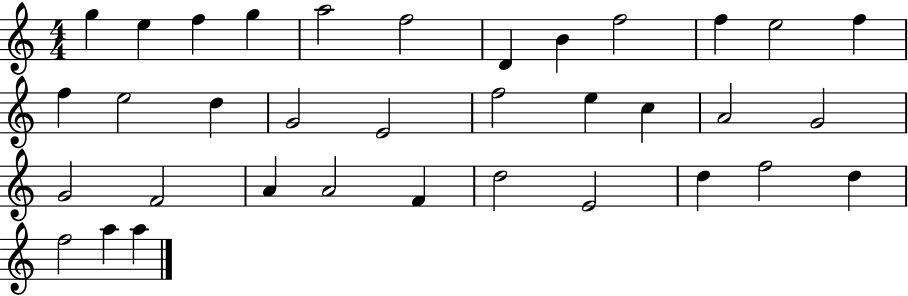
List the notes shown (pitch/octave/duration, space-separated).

G5/q E5/q F5/q G5/q A5/h F5/h D4/q B4/q F5/h F5/q E5/h F5/q F5/q E5/h D5/q G4/h E4/h F5/h E5/q C5/q A4/h G4/h G4/h F4/h A4/q A4/h F4/q D5/h E4/h D5/q F5/h D5/q F5/h A5/q A5/q